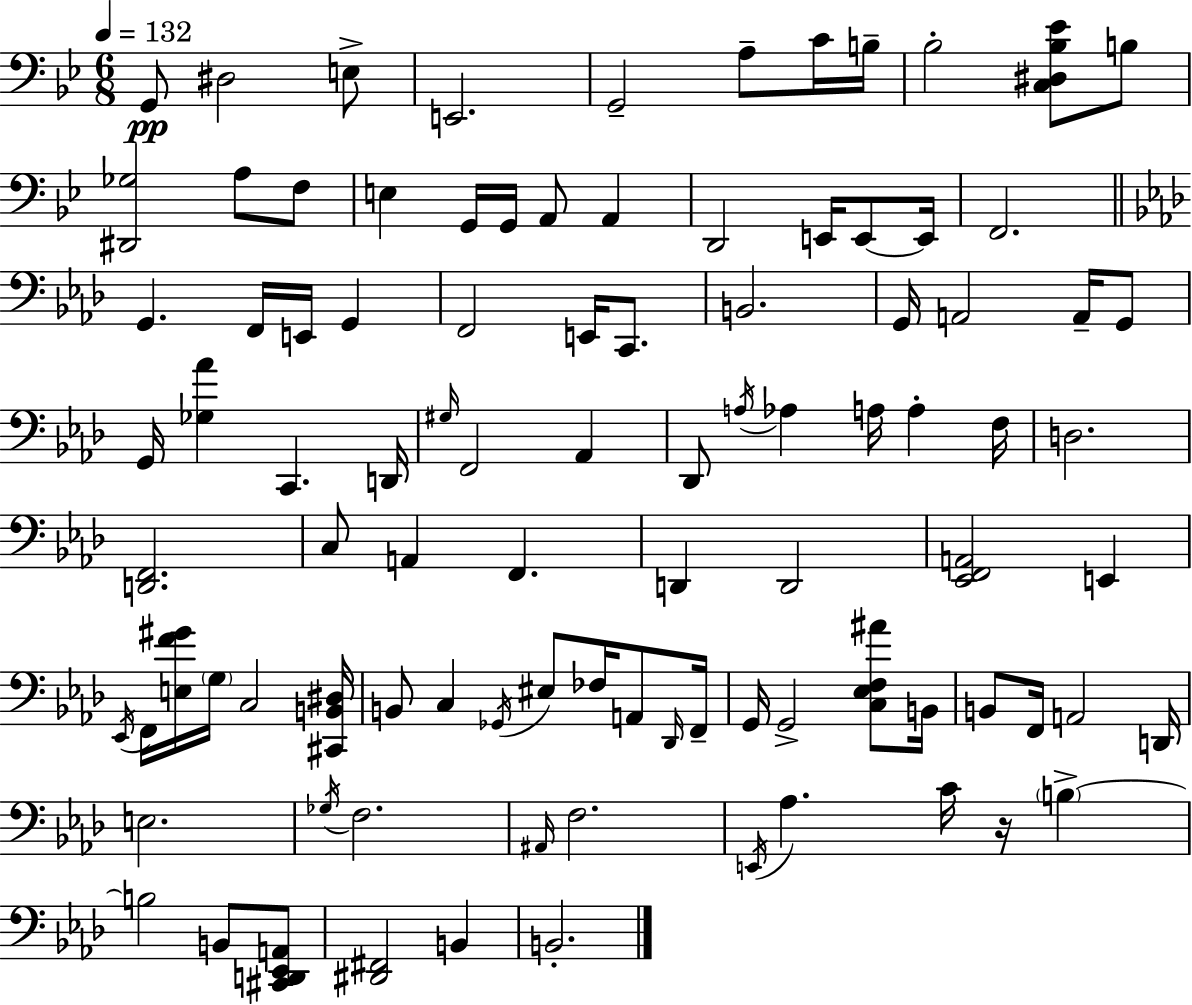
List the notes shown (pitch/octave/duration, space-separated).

G2/e D#3/h E3/e E2/h. G2/h A3/e C4/s B3/s Bb3/h [C3,D#3,Bb3,Eb4]/e B3/e [D#2,Gb3]/h A3/e F3/e E3/q G2/s G2/s A2/e A2/q D2/h E2/s E2/e E2/s F2/h. G2/q. F2/s E2/s G2/q F2/h E2/s C2/e. B2/h. G2/s A2/h A2/s G2/e G2/s [Gb3,Ab4]/q C2/q. D2/s {G#3/s} F2/h Ab2/q Db2/e {A3/s} Ab3/q A3/s A3/q F3/s D3/h. [D2,F2]/h. C3/e A2/q F2/q. D2/q D2/h [Eb2,F2,A2]/h E2/q {Eb2/s} F2/s [E3,F4,G#4]/s G3/s C3/h [C#2,B2,D#3]/s B2/e C3/q {Gb2/s} E#3/e Fb3/s A2/e {Db2/s} F2/s G2/s G2/h [C3,Eb3,F3,A#4]/e B2/s B2/e F2/s A2/h D2/s E3/h. {Gb3/s} F3/h. {A#2/s} F3/h. {E2/s} Ab3/q. C4/s R/s B3/q B3/h B2/e [C#2,D2,Eb2,A2]/e [D#2,F#2]/h B2/q B2/h.